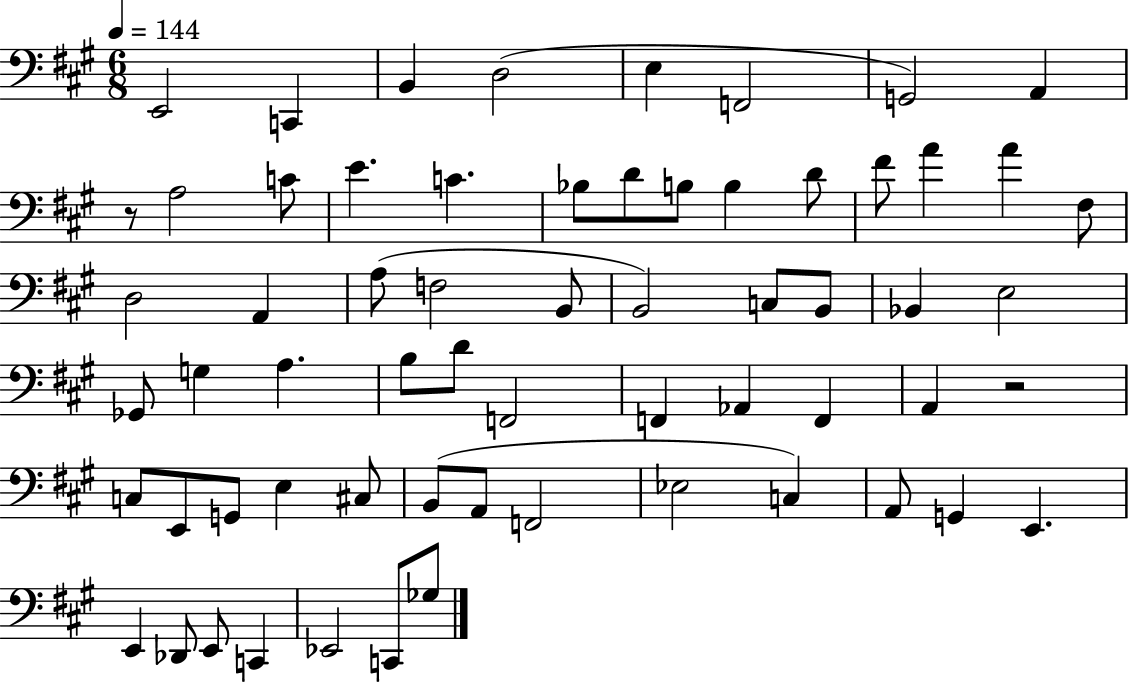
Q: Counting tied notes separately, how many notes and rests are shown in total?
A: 63